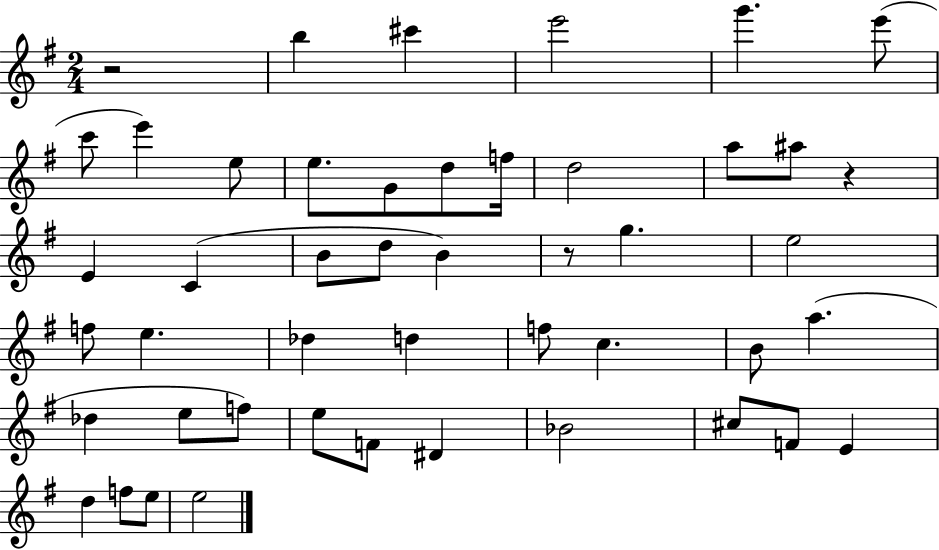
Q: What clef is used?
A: treble